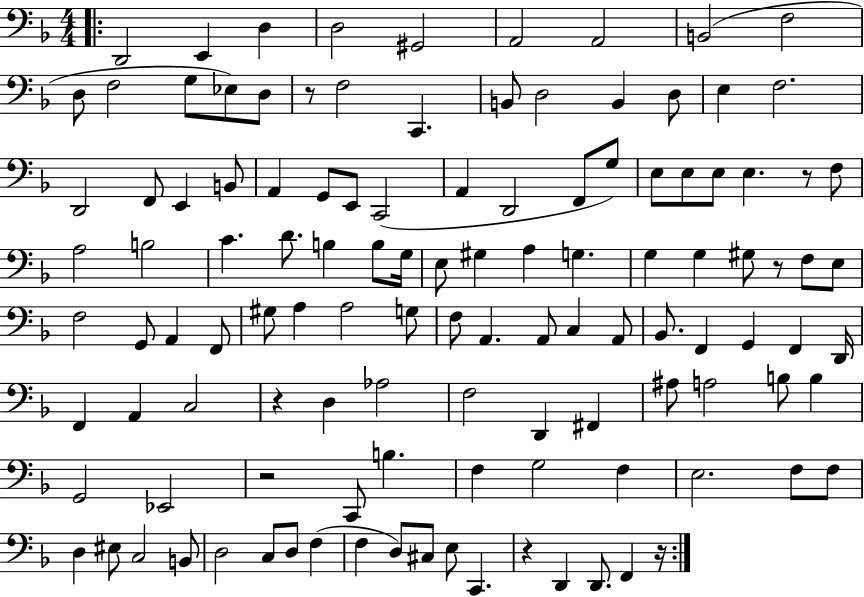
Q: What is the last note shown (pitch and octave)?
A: F2